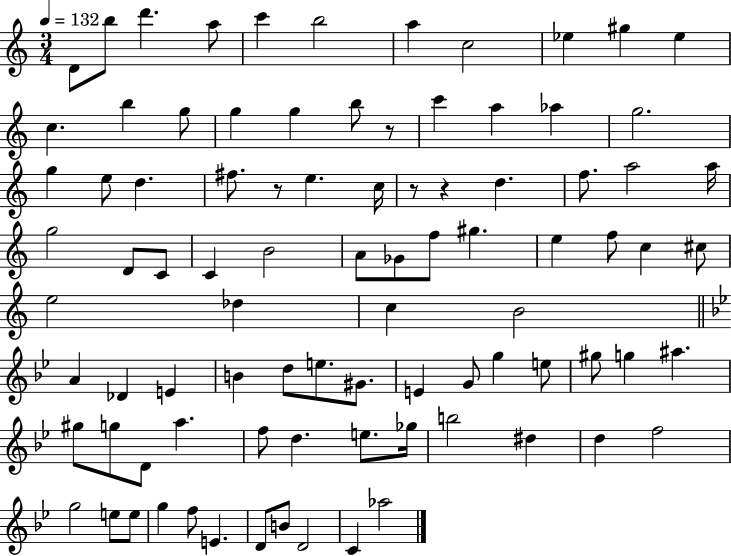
D4/e B5/e D6/q. A5/e C6/q B5/h A5/q C5/h Eb5/q G#5/q Eb5/q C5/q. B5/q G5/e G5/q G5/q B5/e R/e C6/q A5/q Ab5/q G5/h. G5/q E5/e D5/q. F#5/e. R/e E5/q. C5/s R/e R/q D5/q. F5/e. A5/h A5/s G5/h D4/e C4/e C4/q B4/h A4/e Gb4/e F5/e G#5/q. E5/q F5/e C5/q C#5/e E5/h Db5/q C5/q B4/h A4/q Db4/q E4/q B4/q D5/e E5/e. G#4/e. E4/q G4/e G5/q E5/e G#5/e G5/q A#5/q. G#5/e G5/e D4/e A5/q. F5/e D5/q. E5/e. Gb5/s B5/h D#5/q D5/q F5/h G5/h E5/e E5/e G5/q F5/e E4/q. D4/e B4/e D4/h C4/q Ab5/h